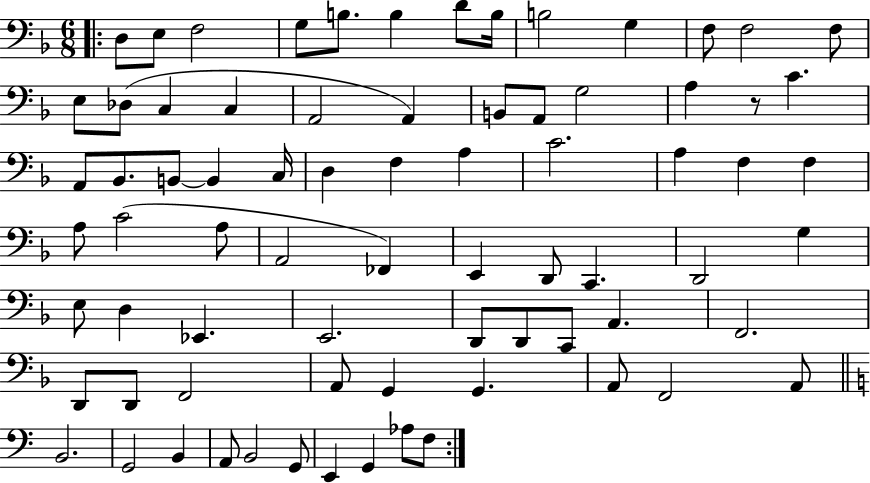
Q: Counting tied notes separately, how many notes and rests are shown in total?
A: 75